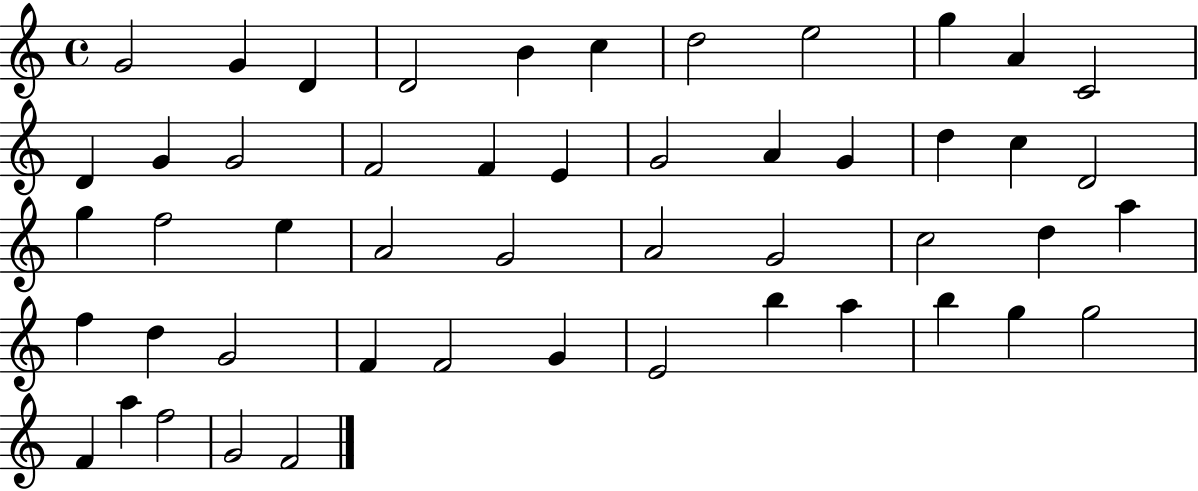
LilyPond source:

{
  \clef treble
  \time 4/4
  \defaultTimeSignature
  \key c \major
  g'2 g'4 d'4 | d'2 b'4 c''4 | d''2 e''2 | g''4 a'4 c'2 | \break d'4 g'4 g'2 | f'2 f'4 e'4 | g'2 a'4 g'4 | d''4 c''4 d'2 | \break g''4 f''2 e''4 | a'2 g'2 | a'2 g'2 | c''2 d''4 a''4 | \break f''4 d''4 g'2 | f'4 f'2 g'4 | e'2 b''4 a''4 | b''4 g''4 g''2 | \break f'4 a''4 f''2 | g'2 f'2 | \bar "|."
}